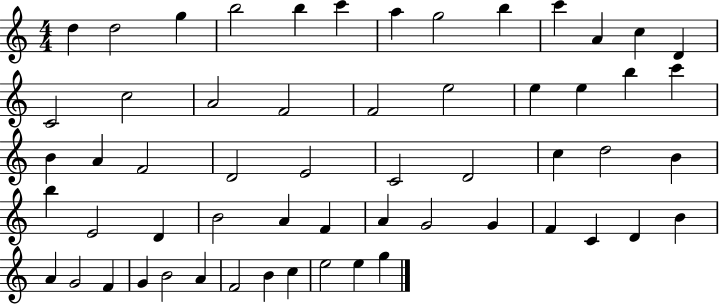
X:1
T:
M:4/4
L:1/8
K:C
d2 d4 g2 | b4 b2 c'2 | a2 g4 b2 | c'2 A2 c2 D2 |
C4 c4 | A4 F4 | F4 e4 | e2 e2 b2 c'2 |
B2 A2 F4 | D4 E4 | C4 D4 | c2 d4 B2 |
b2 E4 D2 | B4 A2 F2 | A2 G4 G2 | F2 C2 D2 B2 |
A2 G4 F2 | G2 B4 A2 | F4 B2 c2 | e4 e2 g2 |]